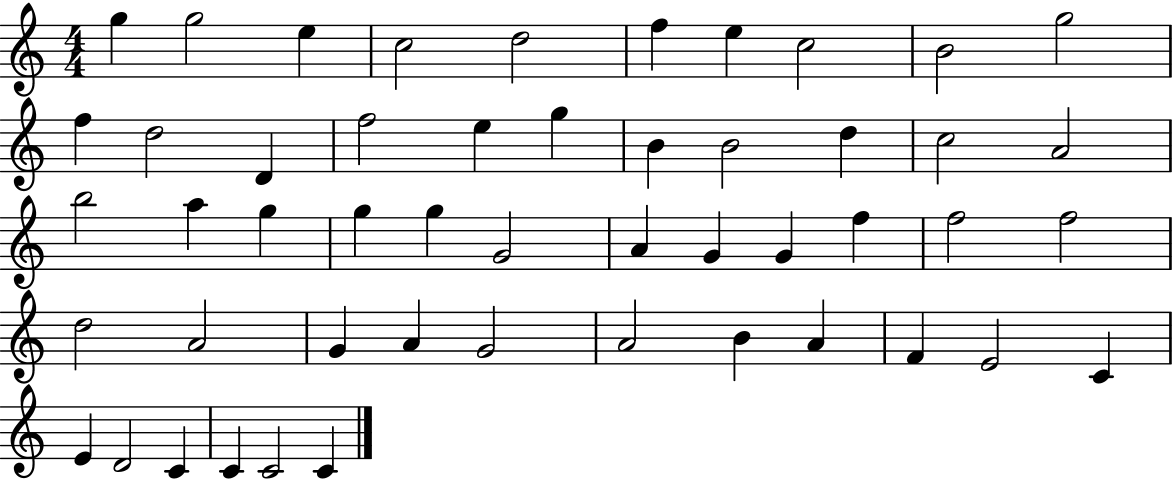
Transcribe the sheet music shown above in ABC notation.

X:1
T:
M:4/4
L:1/8
K:C
g2 g4 e2 | c4 d4 | f2 e2 c4 | B4 g4 |
f2 d4 D2 | f4 e2 g2 | B2 B4 d2 | c4 A4 |
b4 a2 g2 | g2 g2 G4 | A2 G2 G2 f2 | f4 f4 |
d4 A4 | G2 A2 G4 | A4 B2 A2 | F2 E4 C2 |
E2 D4 C2 | C2 C4 C2 |]